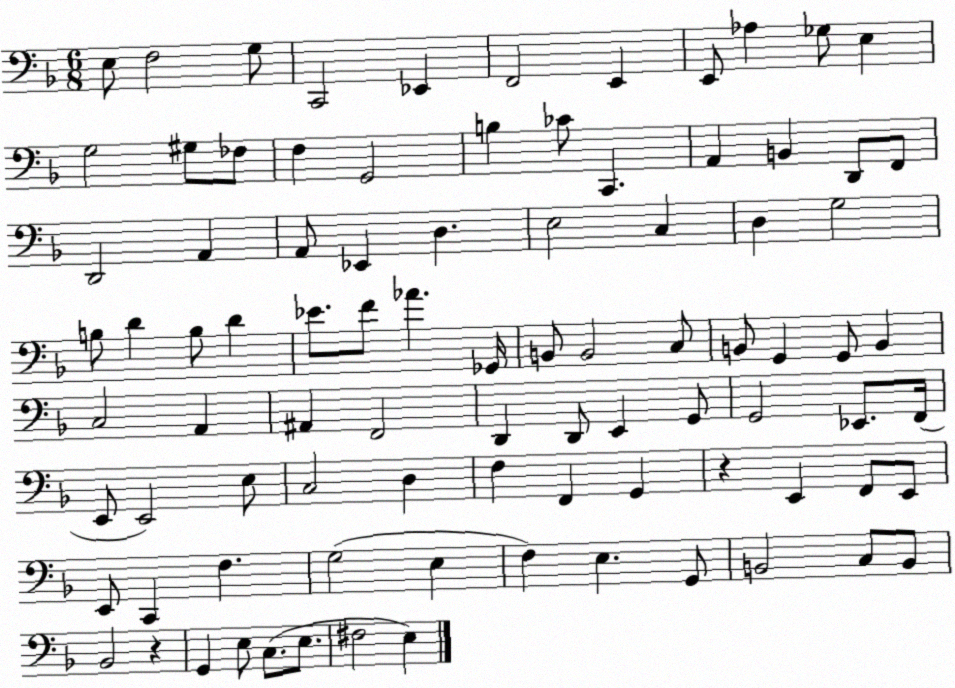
X:1
T:
M:6/8
L:1/8
K:F clef=bass
E, F,4 G, | C,,4 _E,,2 | F,,4 E,,2 | E,, _A,2 _G, E,2 |
G,4 ^G, _F, | F,2 G,,4 | =B,2 _C =C,,3 | A,,2 =B,,2 D,, F,, |
D,,4 A,,2 | A,, _E,,2 D,3 | E,4 C,2 | D,2 G,4 |
=B, D2 =B, D2 | _E3/2 F _A3 _G,,/2 | =B,, =B,,4 C, | =B,, G,,2 G,, =B,,2 |
C,4 A,,2 | ^A,,2 F,,4 | D,,2 D,, E,,2 G,, | G,,4 _E,,3/2 (F,,/2 |
E,, E,,4) E, | C,4 D,2 | F,2 F,,2 G,,2 | z2 E,,2 F,, E,, |
E,, C,,2 F,3 | (G,4 E,2 | F,2) E,3 G,, | =B,,4 C, =B,, |
B,,4 z2 | G,,2 E, (C,3/2 E,3/2 | ^F,4 E,2) |]